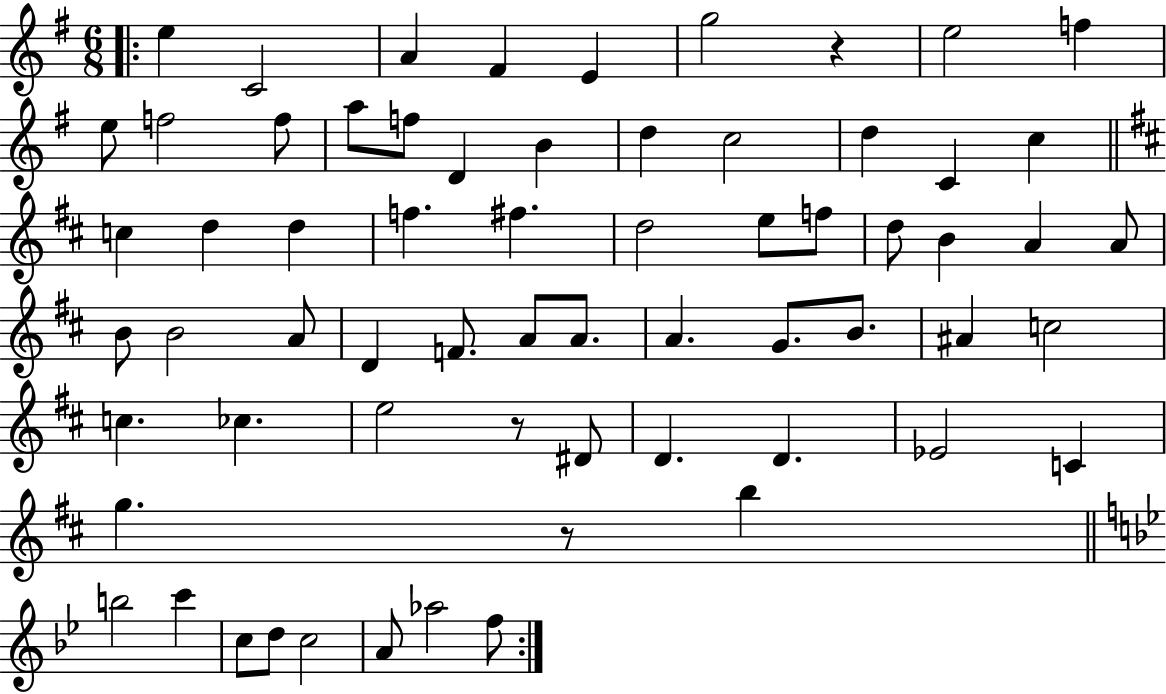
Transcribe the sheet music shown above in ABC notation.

X:1
T:
M:6/8
L:1/8
K:G
|: e2 C4 | A2 F2 E2 | g4 z2 | e4 =f2 |
e =f4 =f | a =f D2 B2 | d2 c4 | d2 C2 c2 ||
K:D
=c2 d2 d2 | =f3 ^f3 | d4 e =f | d B2 A2 A |
B B4 A | D2 =F3/2 A A3/2 | A3 G3/2 B3/2 | ^A2 =c4 |
=c3 _c3 | e4 z ^D | D3 D3 | _E4 =C2 |
g3 z b2 ||
K:Bb
=b4 c'2 | c d c4 | A _a4 f :|